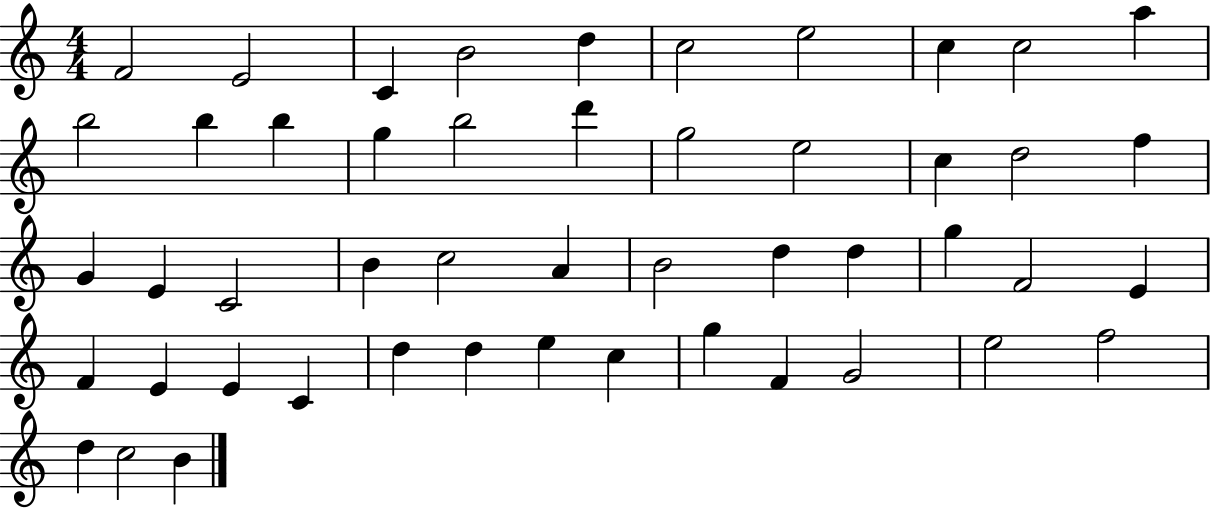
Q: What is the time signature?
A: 4/4